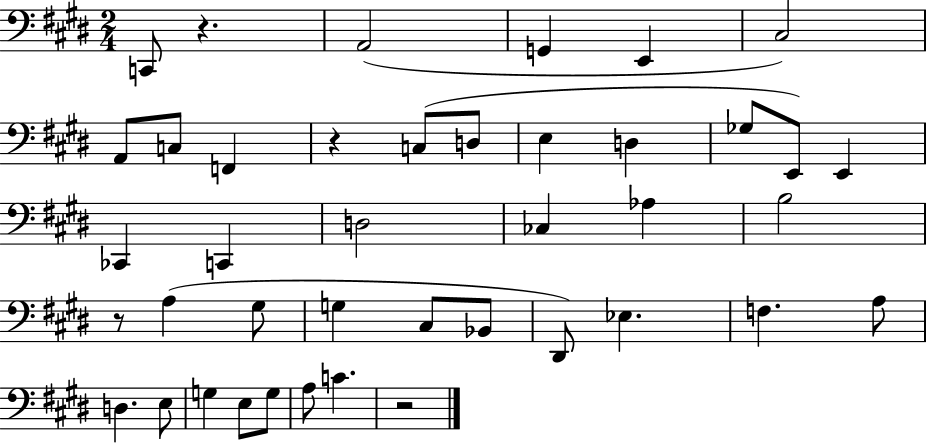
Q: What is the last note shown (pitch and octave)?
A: C4